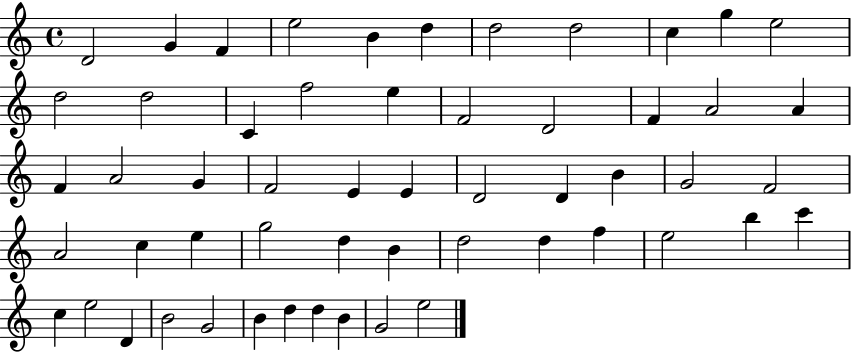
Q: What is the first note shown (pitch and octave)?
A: D4